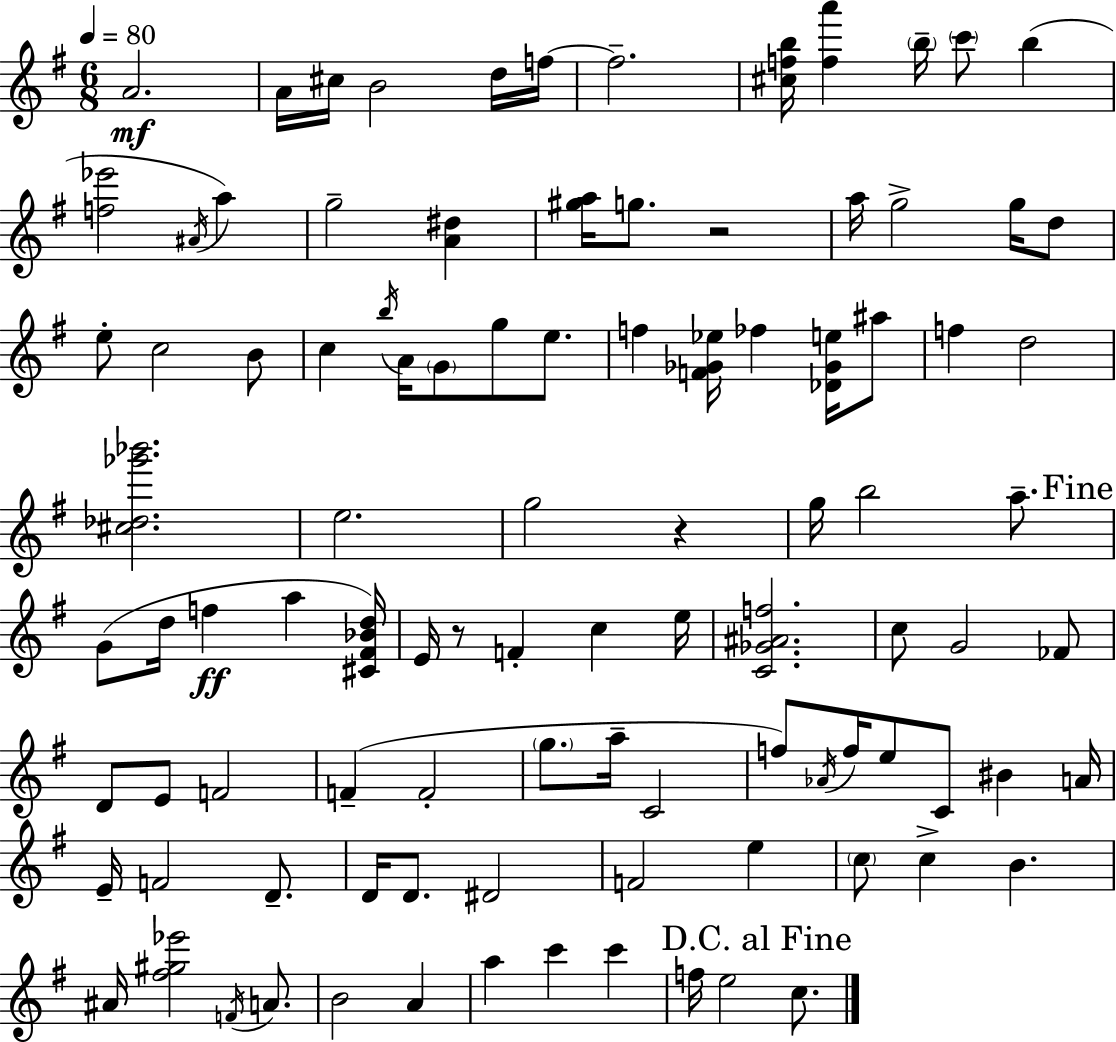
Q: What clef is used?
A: treble